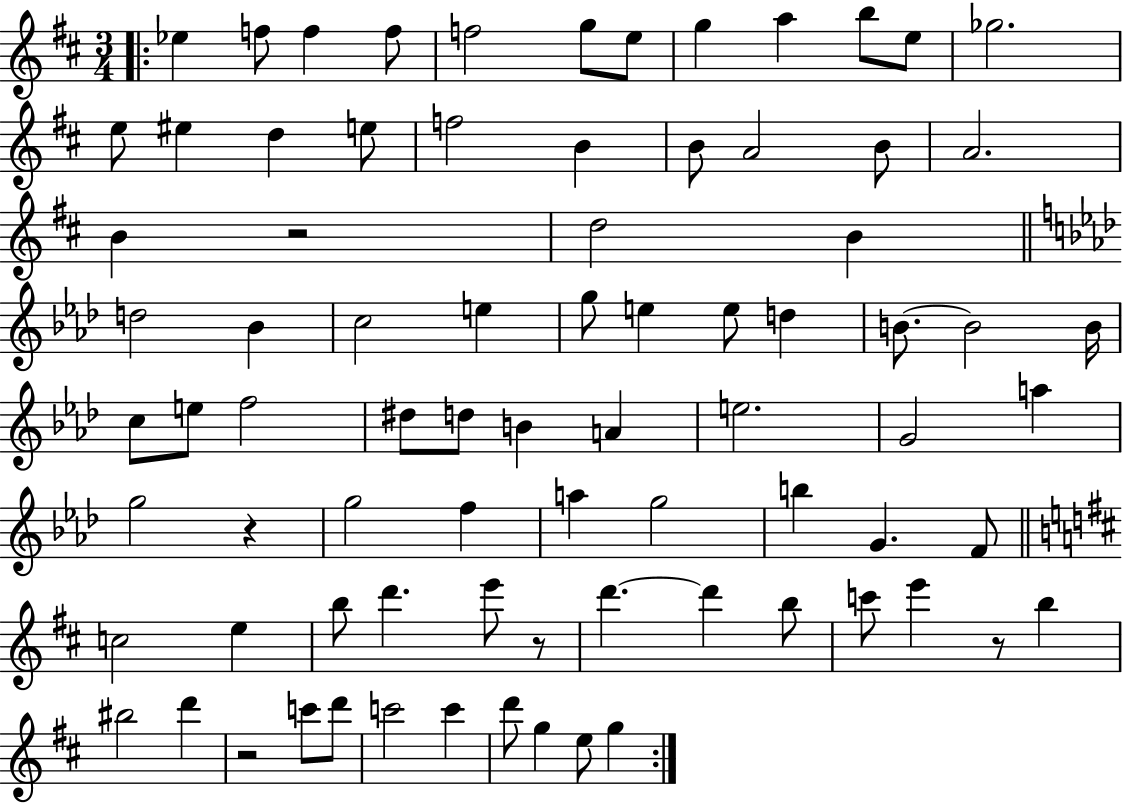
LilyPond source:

{
  \clef treble
  \numericTimeSignature
  \time 3/4
  \key d \major
  \repeat volta 2 { \bar ".|:" ees''4 f''8 f''4 f''8 | f''2 g''8 e''8 | g''4 a''4 b''8 e''8 | ges''2. | \break e''8 eis''4 d''4 e''8 | f''2 b'4 | b'8 a'2 b'8 | a'2. | \break b'4 r2 | d''2 b'4 | \bar "||" \break \key f \minor d''2 bes'4 | c''2 e''4 | g''8 e''4 e''8 d''4 | b'8.~ b'2 b'16 | \break c''8 e''8 f''2 | dis''8 d''8 b'4 a'4 | e''2. | g'2 a''4 | \break g''2 r4 | g''2 f''4 | a''4 g''2 | b''4 g'4. f'8 | \break \bar "||" \break \key b \minor c''2 e''4 | b''8 d'''4. e'''8 r8 | d'''4.~ d'''4 b''8 | c'''8 e'''4 r8 b''4 | \break bis''2 d'''4 | r2 c'''8 d'''8 | c'''2 c'''4 | d'''8 g''4 e''8 g''4 | \break }
}